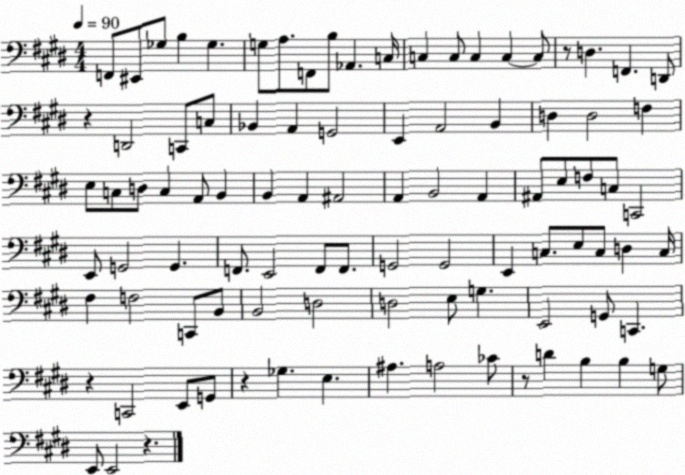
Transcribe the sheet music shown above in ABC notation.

X:1
T:
M:4/4
L:1/8
Q:1/4=90
K:E clef=bass
=F,, ^E,, _G, B,2 _G,3 | =G, A,3/2 =F,, B, _A,,3 =C,/2 | =C,2 =C, =C,2 =C,2- =C, | z =D,3 =F,,3 =D,, |
z2 =D,,4 =C,, =C, | _B,,2 A,,2 =G,,4 | E,,2 A,,4 B,,2 | =D,2 =D,4 =F,2 |
E, =C, =D, =C,2 A,, B,,2 | B,,2 A,,2 ^A,,4 | A,,2 B,,4 A,,2 | ^A,, E, =F, =C, =C,,4 |
E,, =G,,4 =G,,3 | =F,,3/2 E,,4 =F,, =F,,3/2 | =G,,4 =G,,4 | E,,2 =C,3/2 E, =C, =D,2 =C,/2 |
F,2 =F,4 =C,, B,, | B,,4 =D,4 | =D,4 E, =G,3 | E,,4 =G,, =C,,3 |
z2 =C,,4 E,, =G,, | z2 _G,3 E,3 | ^A,3 =A,4 _C | z =D2 B,2 B,2 =G, |
E,, E,,4 z3 |]